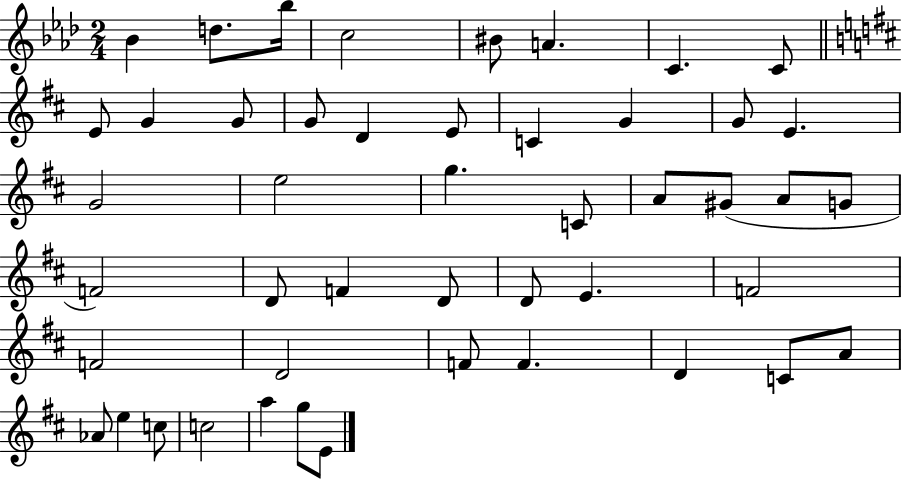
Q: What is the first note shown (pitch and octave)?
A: Bb4